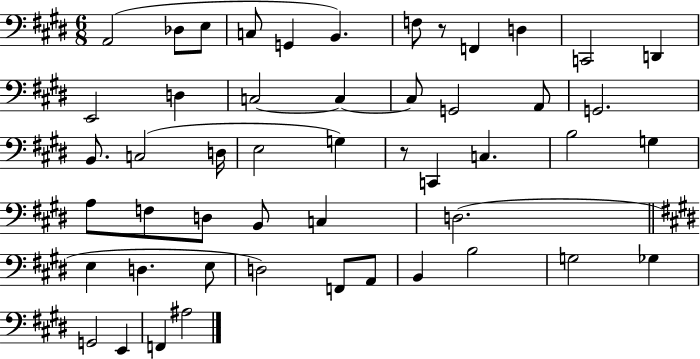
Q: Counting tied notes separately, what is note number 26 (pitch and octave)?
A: C3